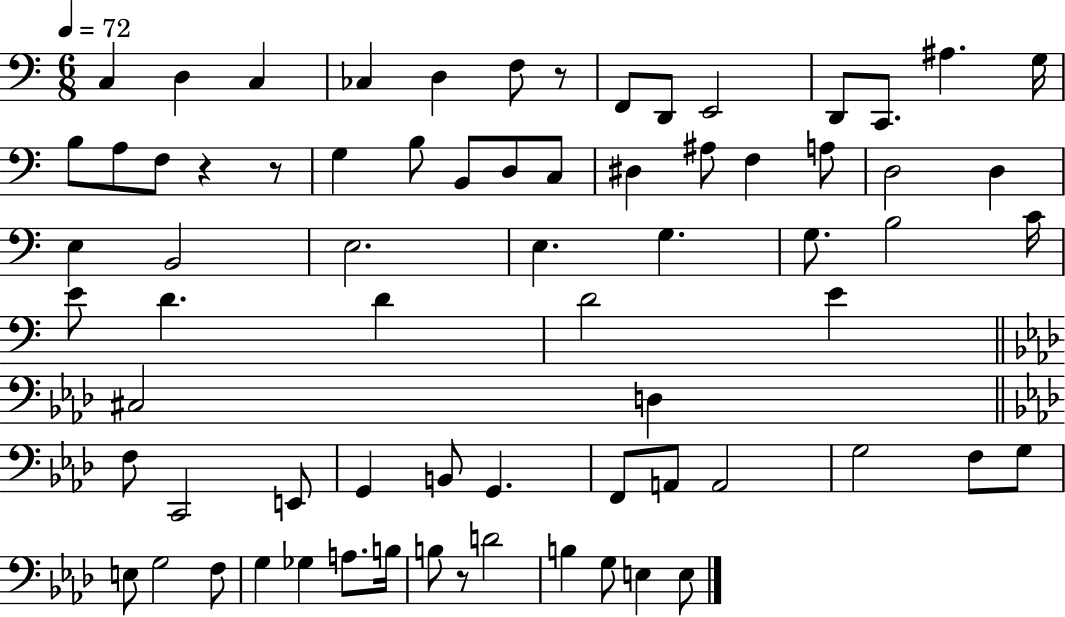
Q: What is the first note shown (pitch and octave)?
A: C3